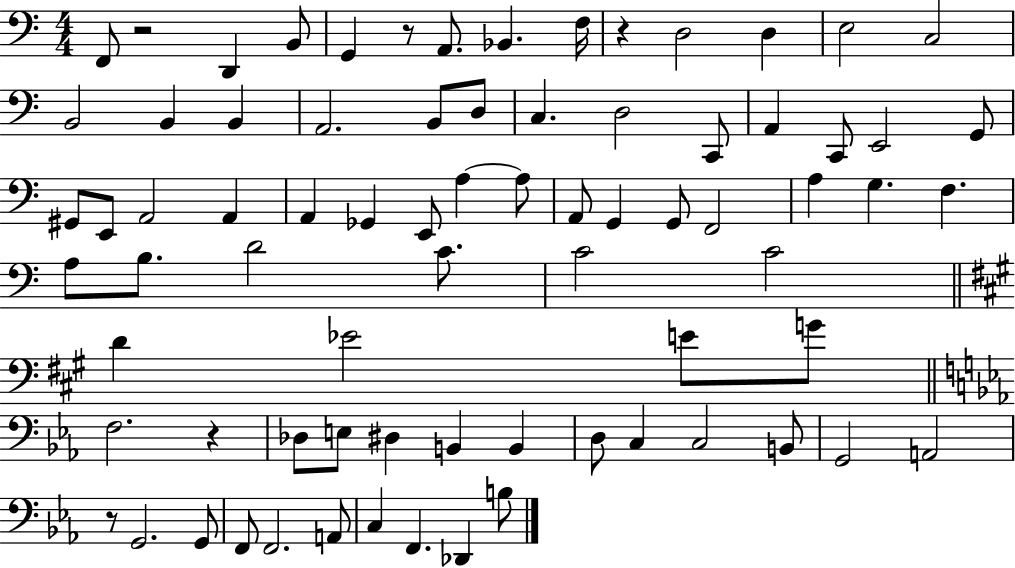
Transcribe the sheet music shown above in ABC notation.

X:1
T:
M:4/4
L:1/8
K:C clef=bass
F,, z4 D,,2 B,, | G,,2 z A,,3/2 _B,,3 F,/2 | z2 D,4 D,2 | E,4 C,4 |
B,,4 B,,2 B,,2 | A,,6 B,, D, | C,3 D,4 C,, | A,,2 C,, E,,4 G,, |
^G,, E,, A,,4 A,,2 | A,,2 _G,,2 E,, A,2- A, | A,, G,,2 G,, F,,4 | A,2 G,3 F,3 |
A, B,3/2 D4 C3/2 | C4 C4 ||
K:A clef=bass
D2 _E4 =E =G ||
K:Cm clef=bass
F,6 z2 | _D, =E, ^D,2 =B,,2 =B,,2 | D, C,2 C,4 =B,, | G,,4 =A,,4 |
z G,,6 G,, | F,, F,,6 =A,, | C,2 F,,3 _D,,2 =B, |]